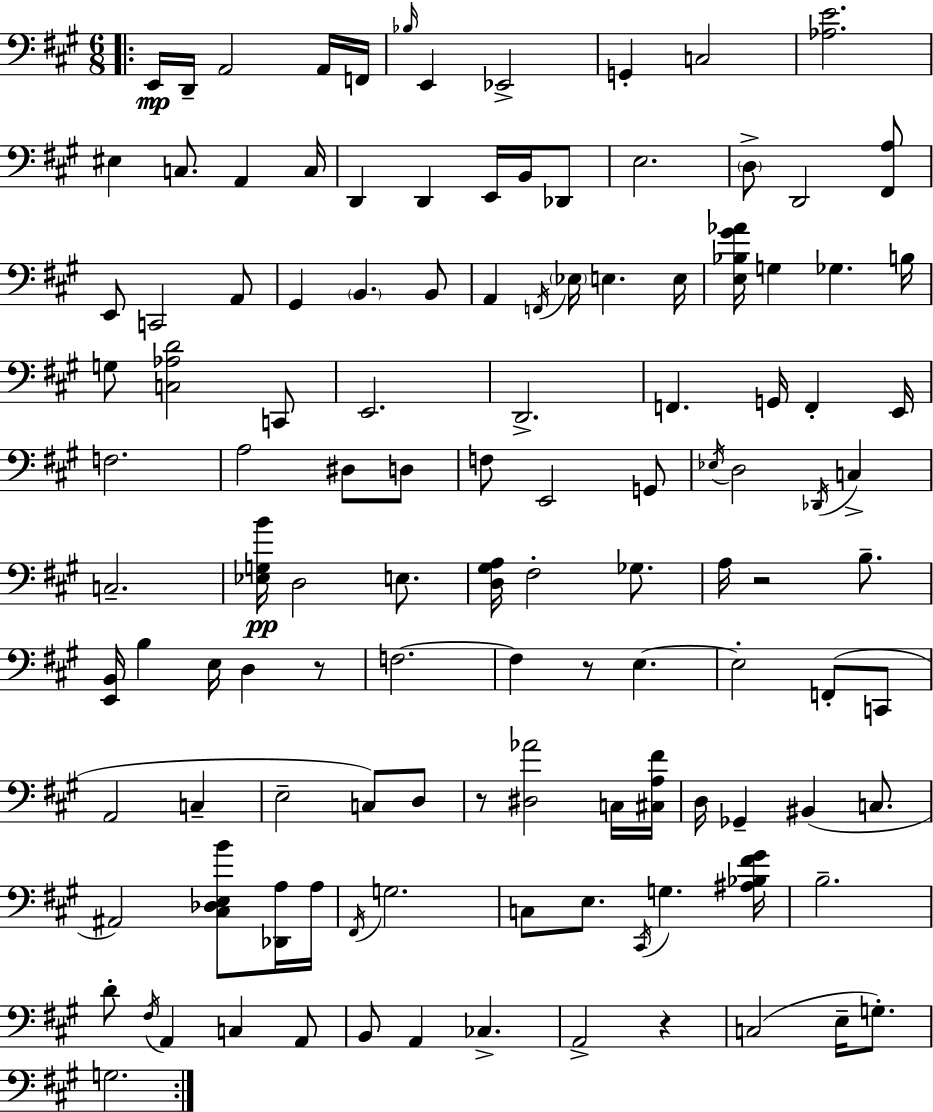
E2/s D2/s A2/h A2/s F2/s {Bb3/s} E2/q Eb2/h G2/q C3/h [Ab3,E4]/h. E#3/q C3/e. A2/q C3/s D2/q D2/q E2/s B2/s Db2/e E3/h. D3/e D2/h [F#2,A3]/e E2/e C2/h A2/e G#2/q B2/q. B2/e A2/q {F2/s} Eb3/s E3/q. E3/s [E3,Bb3,G#4,Ab4]/s G3/q Gb3/q. B3/s G3/e [C3,Ab3,D4]/h C2/e E2/h. D2/h. F2/q. G2/s F2/q E2/s F3/h. A3/h D#3/e D3/e F3/e E2/h G2/e {Eb3/s} D3/h {Db2/s} C3/q C3/h. [Eb3,G3,B4]/s D3/h E3/e. [D3,G#3,A3]/s F#3/h Gb3/e. A3/s R/h B3/e. [E2,B2]/s B3/q E3/s D3/q R/e F3/h. F3/q R/e E3/q. E3/h F2/e C2/e A2/h C3/q E3/h C3/e D3/e R/e [D#3,Ab4]/h C3/s [C#3,A3,F#4]/s D3/s Gb2/q B#2/q C3/e. A#2/h [C#3,Db3,E3,B4]/e [Db2,A3]/s A3/s {F#2/s} G3/h. C3/e E3/e. {C#2/s} G3/q. [A#3,Bb3,F#4,G#4]/s B3/h. D4/e {F#3/s} A2/q C3/q A2/e B2/e A2/q Cb3/q. A2/h R/q C3/h E3/s G3/e. G3/h.